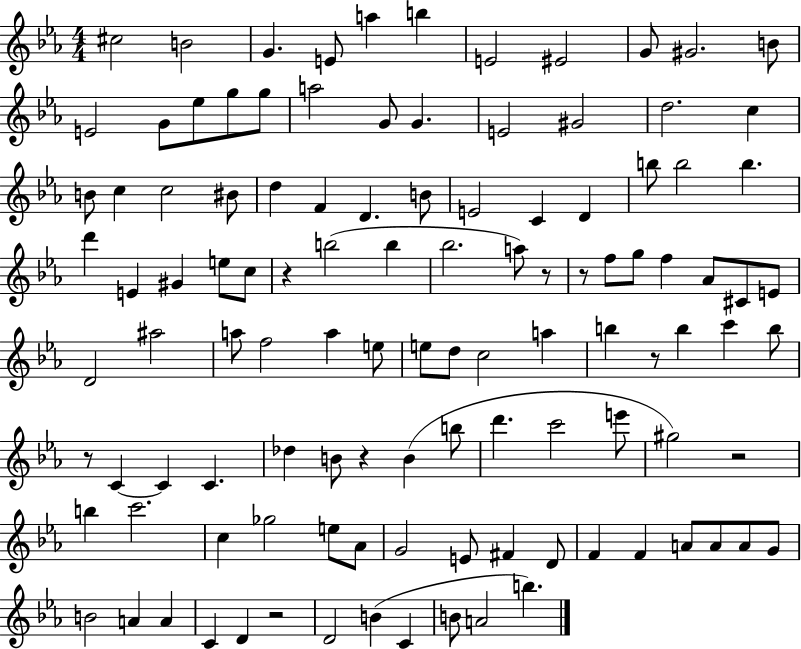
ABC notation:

X:1
T:
M:4/4
L:1/8
K:Eb
^c4 =B4 | G3 =E =a2 =b2 | =E4 ^E4 | G ^G6 =B |
=E4 G _e g g | =a4 G G3 | =E4 ^G4 | d6 c2 |
=B c2 c4 ^B | d2 F2 D3 =B | =E4 C2 D2 | =b =b4 =b3 |
d'2 =E2 ^G2 =e c | z2 (=b4 =b2 | b6 =a) z | z f g f2 A ^C =E |
D4 ^a4 | =a f4 =a2 =e | =e d c4 =a2 | =b2 z =b2 c'2 =b |
z C2- C2 C3 | _d2 =B z2 (=B2 =b | d'3 c'4 =e' | ^g4) z4 |
=b2 c'6 | c2 _g4 =e A | G4 =E ^F2 D | F2 F2 =A =A =A G |
=B4 =A2 =A2 | C2 D2 z4 | D4 (=B2 C2 | =B =A4 =b3) |]